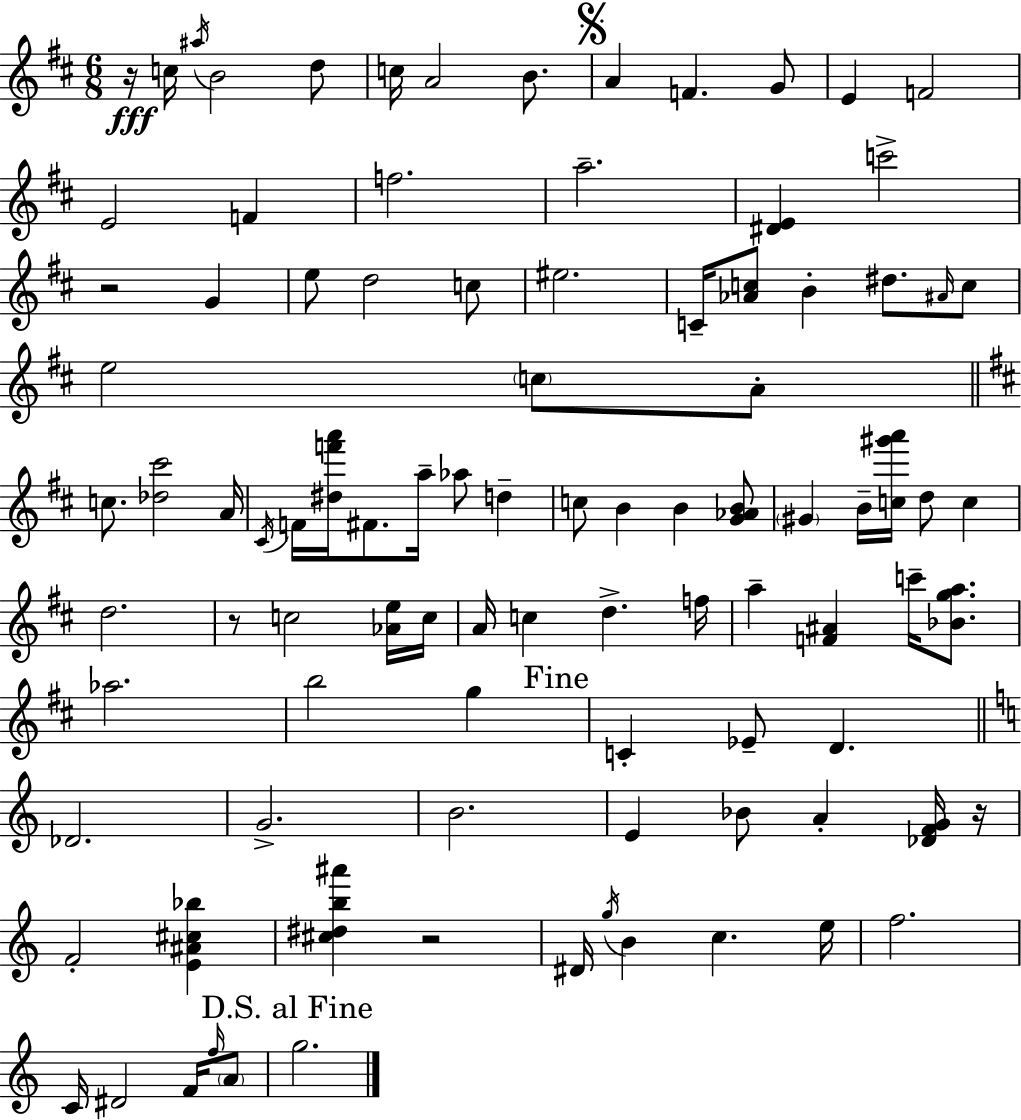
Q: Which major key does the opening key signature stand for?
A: D major